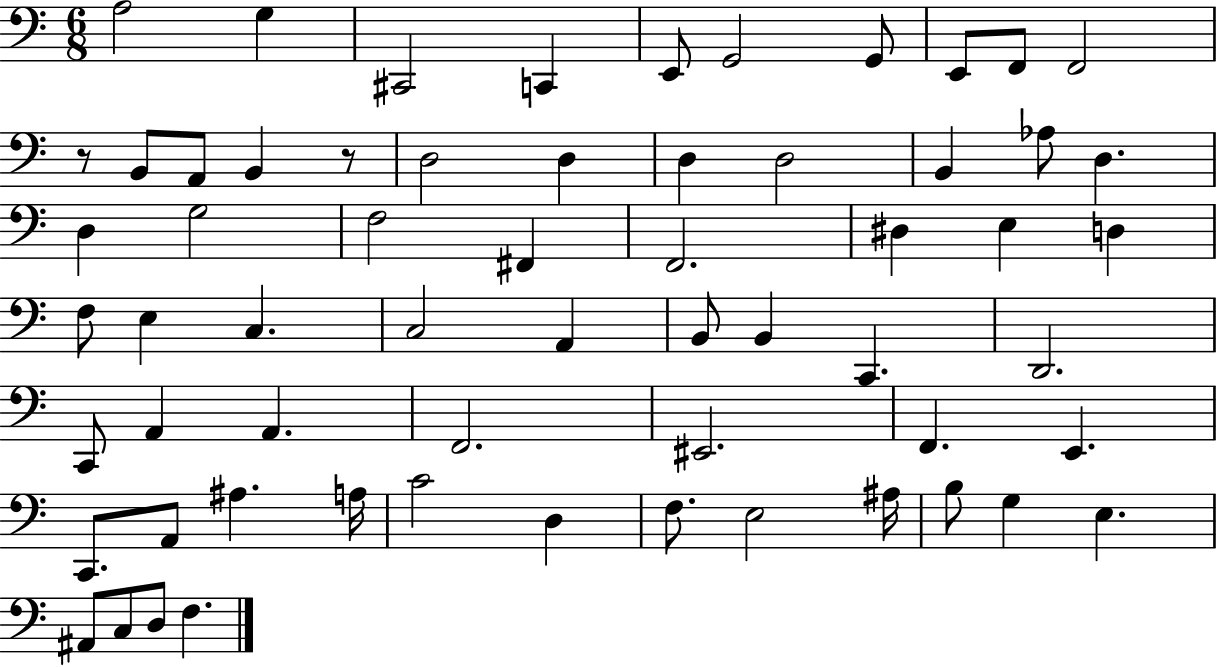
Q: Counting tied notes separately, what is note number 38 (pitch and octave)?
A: C2